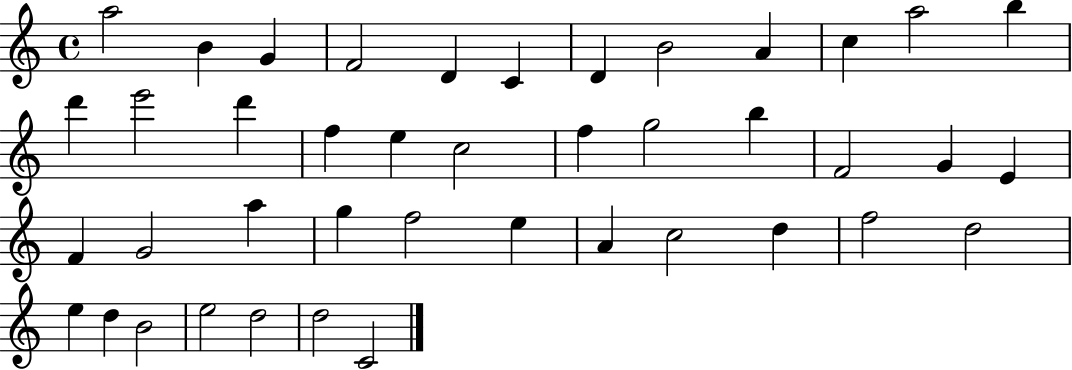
{
  \clef treble
  \time 4/4
  \defaultTimeSignature
  \key c \major
  a''2 b'4 g'4 | f'2 d'4 c'4 | d'4 b'2 a'4 | c''4 a''2 b''4 | \break d'''4 e'''2 d'''4 | f''4 e''4 c''2 | f''4 g''2 b''4 | f'2 g'4 e'4 | \break f'4 g'2 a''4 | g''4 f''2 e''4 | a'4 c''2 d''4 | f''2 d''2 | \break e''4 d''4 b'2 | e''2 d''2 | d''2 c'2 | \bar "|."
}